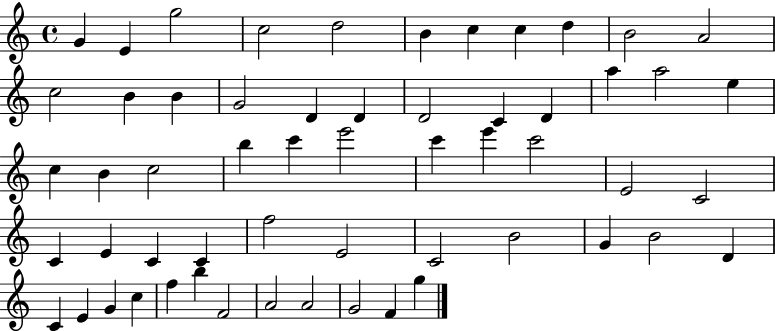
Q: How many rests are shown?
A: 0